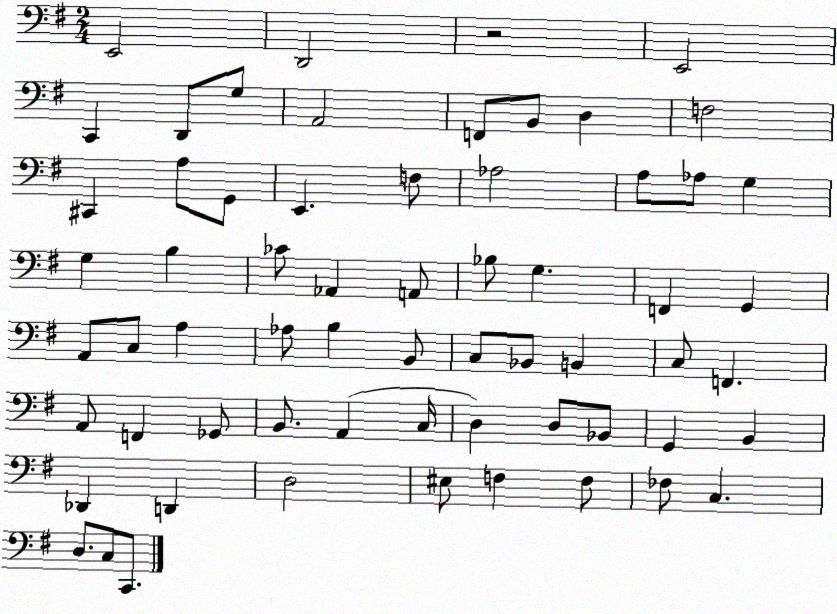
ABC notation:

X:1
T:
M:2/4
L:1/8
K:G clef=bass
E,,4 | D,,4 | z4 | E,,4 |
C,,2 D,, G, | A,,4 | =F,, B,, D,2 | =F,4 |
^C,,2 A, G,, | E,,3 =F, | _A,4 | A, _A, G,2 |
G,2 B,2 | _C _A,,2 =A,, | _B, G,3 | =F,,2 G,,2 |
A,, C, A,2 | _A, B,2 B,, | C, _B,, =B,,2 | C, =F,,3 |
A,, =F,,2 _G,, | B,,3/2 (A,,2 C,/2 | D,2) D, _B,, | G,,2 B,,2 |
_D,,2 =D,,2 | D,4 | ^E, =F,2 =F, | _F, C,3 |
D,3/2 C, C,,3/2 |]